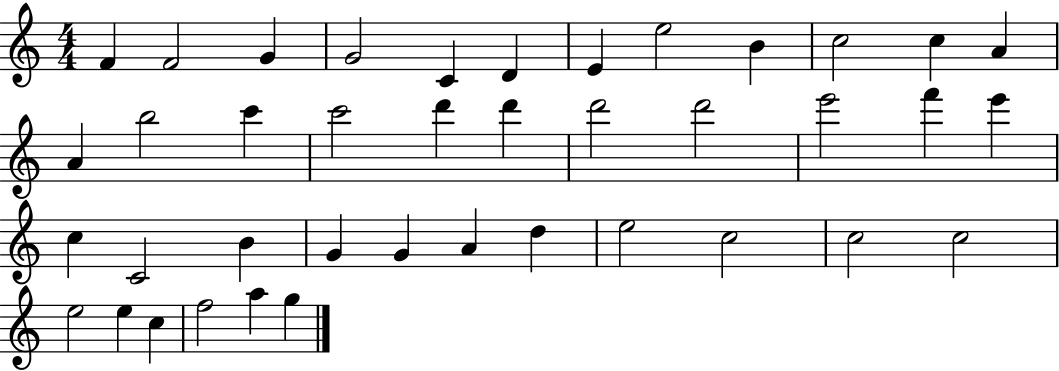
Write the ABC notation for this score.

X:1
T:
M:4/4
L:1/8
K:C
F2 F4 G2 | G4 C2 D2 | E2 e4 B2 | c4 c2 A2 |
A2 b4 c'2 | c'4 d'2 d'2 | d'4 d'4 | e'4 f'2 e'2 |
c2 C4 B2 | G2 G2 A2 d2 | e4 c4 | c4 c4 |
e4 e2 c2 | f4 a2 g2 |]